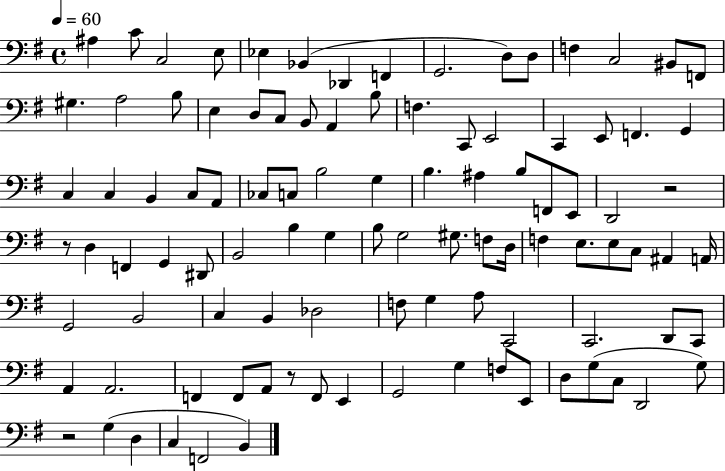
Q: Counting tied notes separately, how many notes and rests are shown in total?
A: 101